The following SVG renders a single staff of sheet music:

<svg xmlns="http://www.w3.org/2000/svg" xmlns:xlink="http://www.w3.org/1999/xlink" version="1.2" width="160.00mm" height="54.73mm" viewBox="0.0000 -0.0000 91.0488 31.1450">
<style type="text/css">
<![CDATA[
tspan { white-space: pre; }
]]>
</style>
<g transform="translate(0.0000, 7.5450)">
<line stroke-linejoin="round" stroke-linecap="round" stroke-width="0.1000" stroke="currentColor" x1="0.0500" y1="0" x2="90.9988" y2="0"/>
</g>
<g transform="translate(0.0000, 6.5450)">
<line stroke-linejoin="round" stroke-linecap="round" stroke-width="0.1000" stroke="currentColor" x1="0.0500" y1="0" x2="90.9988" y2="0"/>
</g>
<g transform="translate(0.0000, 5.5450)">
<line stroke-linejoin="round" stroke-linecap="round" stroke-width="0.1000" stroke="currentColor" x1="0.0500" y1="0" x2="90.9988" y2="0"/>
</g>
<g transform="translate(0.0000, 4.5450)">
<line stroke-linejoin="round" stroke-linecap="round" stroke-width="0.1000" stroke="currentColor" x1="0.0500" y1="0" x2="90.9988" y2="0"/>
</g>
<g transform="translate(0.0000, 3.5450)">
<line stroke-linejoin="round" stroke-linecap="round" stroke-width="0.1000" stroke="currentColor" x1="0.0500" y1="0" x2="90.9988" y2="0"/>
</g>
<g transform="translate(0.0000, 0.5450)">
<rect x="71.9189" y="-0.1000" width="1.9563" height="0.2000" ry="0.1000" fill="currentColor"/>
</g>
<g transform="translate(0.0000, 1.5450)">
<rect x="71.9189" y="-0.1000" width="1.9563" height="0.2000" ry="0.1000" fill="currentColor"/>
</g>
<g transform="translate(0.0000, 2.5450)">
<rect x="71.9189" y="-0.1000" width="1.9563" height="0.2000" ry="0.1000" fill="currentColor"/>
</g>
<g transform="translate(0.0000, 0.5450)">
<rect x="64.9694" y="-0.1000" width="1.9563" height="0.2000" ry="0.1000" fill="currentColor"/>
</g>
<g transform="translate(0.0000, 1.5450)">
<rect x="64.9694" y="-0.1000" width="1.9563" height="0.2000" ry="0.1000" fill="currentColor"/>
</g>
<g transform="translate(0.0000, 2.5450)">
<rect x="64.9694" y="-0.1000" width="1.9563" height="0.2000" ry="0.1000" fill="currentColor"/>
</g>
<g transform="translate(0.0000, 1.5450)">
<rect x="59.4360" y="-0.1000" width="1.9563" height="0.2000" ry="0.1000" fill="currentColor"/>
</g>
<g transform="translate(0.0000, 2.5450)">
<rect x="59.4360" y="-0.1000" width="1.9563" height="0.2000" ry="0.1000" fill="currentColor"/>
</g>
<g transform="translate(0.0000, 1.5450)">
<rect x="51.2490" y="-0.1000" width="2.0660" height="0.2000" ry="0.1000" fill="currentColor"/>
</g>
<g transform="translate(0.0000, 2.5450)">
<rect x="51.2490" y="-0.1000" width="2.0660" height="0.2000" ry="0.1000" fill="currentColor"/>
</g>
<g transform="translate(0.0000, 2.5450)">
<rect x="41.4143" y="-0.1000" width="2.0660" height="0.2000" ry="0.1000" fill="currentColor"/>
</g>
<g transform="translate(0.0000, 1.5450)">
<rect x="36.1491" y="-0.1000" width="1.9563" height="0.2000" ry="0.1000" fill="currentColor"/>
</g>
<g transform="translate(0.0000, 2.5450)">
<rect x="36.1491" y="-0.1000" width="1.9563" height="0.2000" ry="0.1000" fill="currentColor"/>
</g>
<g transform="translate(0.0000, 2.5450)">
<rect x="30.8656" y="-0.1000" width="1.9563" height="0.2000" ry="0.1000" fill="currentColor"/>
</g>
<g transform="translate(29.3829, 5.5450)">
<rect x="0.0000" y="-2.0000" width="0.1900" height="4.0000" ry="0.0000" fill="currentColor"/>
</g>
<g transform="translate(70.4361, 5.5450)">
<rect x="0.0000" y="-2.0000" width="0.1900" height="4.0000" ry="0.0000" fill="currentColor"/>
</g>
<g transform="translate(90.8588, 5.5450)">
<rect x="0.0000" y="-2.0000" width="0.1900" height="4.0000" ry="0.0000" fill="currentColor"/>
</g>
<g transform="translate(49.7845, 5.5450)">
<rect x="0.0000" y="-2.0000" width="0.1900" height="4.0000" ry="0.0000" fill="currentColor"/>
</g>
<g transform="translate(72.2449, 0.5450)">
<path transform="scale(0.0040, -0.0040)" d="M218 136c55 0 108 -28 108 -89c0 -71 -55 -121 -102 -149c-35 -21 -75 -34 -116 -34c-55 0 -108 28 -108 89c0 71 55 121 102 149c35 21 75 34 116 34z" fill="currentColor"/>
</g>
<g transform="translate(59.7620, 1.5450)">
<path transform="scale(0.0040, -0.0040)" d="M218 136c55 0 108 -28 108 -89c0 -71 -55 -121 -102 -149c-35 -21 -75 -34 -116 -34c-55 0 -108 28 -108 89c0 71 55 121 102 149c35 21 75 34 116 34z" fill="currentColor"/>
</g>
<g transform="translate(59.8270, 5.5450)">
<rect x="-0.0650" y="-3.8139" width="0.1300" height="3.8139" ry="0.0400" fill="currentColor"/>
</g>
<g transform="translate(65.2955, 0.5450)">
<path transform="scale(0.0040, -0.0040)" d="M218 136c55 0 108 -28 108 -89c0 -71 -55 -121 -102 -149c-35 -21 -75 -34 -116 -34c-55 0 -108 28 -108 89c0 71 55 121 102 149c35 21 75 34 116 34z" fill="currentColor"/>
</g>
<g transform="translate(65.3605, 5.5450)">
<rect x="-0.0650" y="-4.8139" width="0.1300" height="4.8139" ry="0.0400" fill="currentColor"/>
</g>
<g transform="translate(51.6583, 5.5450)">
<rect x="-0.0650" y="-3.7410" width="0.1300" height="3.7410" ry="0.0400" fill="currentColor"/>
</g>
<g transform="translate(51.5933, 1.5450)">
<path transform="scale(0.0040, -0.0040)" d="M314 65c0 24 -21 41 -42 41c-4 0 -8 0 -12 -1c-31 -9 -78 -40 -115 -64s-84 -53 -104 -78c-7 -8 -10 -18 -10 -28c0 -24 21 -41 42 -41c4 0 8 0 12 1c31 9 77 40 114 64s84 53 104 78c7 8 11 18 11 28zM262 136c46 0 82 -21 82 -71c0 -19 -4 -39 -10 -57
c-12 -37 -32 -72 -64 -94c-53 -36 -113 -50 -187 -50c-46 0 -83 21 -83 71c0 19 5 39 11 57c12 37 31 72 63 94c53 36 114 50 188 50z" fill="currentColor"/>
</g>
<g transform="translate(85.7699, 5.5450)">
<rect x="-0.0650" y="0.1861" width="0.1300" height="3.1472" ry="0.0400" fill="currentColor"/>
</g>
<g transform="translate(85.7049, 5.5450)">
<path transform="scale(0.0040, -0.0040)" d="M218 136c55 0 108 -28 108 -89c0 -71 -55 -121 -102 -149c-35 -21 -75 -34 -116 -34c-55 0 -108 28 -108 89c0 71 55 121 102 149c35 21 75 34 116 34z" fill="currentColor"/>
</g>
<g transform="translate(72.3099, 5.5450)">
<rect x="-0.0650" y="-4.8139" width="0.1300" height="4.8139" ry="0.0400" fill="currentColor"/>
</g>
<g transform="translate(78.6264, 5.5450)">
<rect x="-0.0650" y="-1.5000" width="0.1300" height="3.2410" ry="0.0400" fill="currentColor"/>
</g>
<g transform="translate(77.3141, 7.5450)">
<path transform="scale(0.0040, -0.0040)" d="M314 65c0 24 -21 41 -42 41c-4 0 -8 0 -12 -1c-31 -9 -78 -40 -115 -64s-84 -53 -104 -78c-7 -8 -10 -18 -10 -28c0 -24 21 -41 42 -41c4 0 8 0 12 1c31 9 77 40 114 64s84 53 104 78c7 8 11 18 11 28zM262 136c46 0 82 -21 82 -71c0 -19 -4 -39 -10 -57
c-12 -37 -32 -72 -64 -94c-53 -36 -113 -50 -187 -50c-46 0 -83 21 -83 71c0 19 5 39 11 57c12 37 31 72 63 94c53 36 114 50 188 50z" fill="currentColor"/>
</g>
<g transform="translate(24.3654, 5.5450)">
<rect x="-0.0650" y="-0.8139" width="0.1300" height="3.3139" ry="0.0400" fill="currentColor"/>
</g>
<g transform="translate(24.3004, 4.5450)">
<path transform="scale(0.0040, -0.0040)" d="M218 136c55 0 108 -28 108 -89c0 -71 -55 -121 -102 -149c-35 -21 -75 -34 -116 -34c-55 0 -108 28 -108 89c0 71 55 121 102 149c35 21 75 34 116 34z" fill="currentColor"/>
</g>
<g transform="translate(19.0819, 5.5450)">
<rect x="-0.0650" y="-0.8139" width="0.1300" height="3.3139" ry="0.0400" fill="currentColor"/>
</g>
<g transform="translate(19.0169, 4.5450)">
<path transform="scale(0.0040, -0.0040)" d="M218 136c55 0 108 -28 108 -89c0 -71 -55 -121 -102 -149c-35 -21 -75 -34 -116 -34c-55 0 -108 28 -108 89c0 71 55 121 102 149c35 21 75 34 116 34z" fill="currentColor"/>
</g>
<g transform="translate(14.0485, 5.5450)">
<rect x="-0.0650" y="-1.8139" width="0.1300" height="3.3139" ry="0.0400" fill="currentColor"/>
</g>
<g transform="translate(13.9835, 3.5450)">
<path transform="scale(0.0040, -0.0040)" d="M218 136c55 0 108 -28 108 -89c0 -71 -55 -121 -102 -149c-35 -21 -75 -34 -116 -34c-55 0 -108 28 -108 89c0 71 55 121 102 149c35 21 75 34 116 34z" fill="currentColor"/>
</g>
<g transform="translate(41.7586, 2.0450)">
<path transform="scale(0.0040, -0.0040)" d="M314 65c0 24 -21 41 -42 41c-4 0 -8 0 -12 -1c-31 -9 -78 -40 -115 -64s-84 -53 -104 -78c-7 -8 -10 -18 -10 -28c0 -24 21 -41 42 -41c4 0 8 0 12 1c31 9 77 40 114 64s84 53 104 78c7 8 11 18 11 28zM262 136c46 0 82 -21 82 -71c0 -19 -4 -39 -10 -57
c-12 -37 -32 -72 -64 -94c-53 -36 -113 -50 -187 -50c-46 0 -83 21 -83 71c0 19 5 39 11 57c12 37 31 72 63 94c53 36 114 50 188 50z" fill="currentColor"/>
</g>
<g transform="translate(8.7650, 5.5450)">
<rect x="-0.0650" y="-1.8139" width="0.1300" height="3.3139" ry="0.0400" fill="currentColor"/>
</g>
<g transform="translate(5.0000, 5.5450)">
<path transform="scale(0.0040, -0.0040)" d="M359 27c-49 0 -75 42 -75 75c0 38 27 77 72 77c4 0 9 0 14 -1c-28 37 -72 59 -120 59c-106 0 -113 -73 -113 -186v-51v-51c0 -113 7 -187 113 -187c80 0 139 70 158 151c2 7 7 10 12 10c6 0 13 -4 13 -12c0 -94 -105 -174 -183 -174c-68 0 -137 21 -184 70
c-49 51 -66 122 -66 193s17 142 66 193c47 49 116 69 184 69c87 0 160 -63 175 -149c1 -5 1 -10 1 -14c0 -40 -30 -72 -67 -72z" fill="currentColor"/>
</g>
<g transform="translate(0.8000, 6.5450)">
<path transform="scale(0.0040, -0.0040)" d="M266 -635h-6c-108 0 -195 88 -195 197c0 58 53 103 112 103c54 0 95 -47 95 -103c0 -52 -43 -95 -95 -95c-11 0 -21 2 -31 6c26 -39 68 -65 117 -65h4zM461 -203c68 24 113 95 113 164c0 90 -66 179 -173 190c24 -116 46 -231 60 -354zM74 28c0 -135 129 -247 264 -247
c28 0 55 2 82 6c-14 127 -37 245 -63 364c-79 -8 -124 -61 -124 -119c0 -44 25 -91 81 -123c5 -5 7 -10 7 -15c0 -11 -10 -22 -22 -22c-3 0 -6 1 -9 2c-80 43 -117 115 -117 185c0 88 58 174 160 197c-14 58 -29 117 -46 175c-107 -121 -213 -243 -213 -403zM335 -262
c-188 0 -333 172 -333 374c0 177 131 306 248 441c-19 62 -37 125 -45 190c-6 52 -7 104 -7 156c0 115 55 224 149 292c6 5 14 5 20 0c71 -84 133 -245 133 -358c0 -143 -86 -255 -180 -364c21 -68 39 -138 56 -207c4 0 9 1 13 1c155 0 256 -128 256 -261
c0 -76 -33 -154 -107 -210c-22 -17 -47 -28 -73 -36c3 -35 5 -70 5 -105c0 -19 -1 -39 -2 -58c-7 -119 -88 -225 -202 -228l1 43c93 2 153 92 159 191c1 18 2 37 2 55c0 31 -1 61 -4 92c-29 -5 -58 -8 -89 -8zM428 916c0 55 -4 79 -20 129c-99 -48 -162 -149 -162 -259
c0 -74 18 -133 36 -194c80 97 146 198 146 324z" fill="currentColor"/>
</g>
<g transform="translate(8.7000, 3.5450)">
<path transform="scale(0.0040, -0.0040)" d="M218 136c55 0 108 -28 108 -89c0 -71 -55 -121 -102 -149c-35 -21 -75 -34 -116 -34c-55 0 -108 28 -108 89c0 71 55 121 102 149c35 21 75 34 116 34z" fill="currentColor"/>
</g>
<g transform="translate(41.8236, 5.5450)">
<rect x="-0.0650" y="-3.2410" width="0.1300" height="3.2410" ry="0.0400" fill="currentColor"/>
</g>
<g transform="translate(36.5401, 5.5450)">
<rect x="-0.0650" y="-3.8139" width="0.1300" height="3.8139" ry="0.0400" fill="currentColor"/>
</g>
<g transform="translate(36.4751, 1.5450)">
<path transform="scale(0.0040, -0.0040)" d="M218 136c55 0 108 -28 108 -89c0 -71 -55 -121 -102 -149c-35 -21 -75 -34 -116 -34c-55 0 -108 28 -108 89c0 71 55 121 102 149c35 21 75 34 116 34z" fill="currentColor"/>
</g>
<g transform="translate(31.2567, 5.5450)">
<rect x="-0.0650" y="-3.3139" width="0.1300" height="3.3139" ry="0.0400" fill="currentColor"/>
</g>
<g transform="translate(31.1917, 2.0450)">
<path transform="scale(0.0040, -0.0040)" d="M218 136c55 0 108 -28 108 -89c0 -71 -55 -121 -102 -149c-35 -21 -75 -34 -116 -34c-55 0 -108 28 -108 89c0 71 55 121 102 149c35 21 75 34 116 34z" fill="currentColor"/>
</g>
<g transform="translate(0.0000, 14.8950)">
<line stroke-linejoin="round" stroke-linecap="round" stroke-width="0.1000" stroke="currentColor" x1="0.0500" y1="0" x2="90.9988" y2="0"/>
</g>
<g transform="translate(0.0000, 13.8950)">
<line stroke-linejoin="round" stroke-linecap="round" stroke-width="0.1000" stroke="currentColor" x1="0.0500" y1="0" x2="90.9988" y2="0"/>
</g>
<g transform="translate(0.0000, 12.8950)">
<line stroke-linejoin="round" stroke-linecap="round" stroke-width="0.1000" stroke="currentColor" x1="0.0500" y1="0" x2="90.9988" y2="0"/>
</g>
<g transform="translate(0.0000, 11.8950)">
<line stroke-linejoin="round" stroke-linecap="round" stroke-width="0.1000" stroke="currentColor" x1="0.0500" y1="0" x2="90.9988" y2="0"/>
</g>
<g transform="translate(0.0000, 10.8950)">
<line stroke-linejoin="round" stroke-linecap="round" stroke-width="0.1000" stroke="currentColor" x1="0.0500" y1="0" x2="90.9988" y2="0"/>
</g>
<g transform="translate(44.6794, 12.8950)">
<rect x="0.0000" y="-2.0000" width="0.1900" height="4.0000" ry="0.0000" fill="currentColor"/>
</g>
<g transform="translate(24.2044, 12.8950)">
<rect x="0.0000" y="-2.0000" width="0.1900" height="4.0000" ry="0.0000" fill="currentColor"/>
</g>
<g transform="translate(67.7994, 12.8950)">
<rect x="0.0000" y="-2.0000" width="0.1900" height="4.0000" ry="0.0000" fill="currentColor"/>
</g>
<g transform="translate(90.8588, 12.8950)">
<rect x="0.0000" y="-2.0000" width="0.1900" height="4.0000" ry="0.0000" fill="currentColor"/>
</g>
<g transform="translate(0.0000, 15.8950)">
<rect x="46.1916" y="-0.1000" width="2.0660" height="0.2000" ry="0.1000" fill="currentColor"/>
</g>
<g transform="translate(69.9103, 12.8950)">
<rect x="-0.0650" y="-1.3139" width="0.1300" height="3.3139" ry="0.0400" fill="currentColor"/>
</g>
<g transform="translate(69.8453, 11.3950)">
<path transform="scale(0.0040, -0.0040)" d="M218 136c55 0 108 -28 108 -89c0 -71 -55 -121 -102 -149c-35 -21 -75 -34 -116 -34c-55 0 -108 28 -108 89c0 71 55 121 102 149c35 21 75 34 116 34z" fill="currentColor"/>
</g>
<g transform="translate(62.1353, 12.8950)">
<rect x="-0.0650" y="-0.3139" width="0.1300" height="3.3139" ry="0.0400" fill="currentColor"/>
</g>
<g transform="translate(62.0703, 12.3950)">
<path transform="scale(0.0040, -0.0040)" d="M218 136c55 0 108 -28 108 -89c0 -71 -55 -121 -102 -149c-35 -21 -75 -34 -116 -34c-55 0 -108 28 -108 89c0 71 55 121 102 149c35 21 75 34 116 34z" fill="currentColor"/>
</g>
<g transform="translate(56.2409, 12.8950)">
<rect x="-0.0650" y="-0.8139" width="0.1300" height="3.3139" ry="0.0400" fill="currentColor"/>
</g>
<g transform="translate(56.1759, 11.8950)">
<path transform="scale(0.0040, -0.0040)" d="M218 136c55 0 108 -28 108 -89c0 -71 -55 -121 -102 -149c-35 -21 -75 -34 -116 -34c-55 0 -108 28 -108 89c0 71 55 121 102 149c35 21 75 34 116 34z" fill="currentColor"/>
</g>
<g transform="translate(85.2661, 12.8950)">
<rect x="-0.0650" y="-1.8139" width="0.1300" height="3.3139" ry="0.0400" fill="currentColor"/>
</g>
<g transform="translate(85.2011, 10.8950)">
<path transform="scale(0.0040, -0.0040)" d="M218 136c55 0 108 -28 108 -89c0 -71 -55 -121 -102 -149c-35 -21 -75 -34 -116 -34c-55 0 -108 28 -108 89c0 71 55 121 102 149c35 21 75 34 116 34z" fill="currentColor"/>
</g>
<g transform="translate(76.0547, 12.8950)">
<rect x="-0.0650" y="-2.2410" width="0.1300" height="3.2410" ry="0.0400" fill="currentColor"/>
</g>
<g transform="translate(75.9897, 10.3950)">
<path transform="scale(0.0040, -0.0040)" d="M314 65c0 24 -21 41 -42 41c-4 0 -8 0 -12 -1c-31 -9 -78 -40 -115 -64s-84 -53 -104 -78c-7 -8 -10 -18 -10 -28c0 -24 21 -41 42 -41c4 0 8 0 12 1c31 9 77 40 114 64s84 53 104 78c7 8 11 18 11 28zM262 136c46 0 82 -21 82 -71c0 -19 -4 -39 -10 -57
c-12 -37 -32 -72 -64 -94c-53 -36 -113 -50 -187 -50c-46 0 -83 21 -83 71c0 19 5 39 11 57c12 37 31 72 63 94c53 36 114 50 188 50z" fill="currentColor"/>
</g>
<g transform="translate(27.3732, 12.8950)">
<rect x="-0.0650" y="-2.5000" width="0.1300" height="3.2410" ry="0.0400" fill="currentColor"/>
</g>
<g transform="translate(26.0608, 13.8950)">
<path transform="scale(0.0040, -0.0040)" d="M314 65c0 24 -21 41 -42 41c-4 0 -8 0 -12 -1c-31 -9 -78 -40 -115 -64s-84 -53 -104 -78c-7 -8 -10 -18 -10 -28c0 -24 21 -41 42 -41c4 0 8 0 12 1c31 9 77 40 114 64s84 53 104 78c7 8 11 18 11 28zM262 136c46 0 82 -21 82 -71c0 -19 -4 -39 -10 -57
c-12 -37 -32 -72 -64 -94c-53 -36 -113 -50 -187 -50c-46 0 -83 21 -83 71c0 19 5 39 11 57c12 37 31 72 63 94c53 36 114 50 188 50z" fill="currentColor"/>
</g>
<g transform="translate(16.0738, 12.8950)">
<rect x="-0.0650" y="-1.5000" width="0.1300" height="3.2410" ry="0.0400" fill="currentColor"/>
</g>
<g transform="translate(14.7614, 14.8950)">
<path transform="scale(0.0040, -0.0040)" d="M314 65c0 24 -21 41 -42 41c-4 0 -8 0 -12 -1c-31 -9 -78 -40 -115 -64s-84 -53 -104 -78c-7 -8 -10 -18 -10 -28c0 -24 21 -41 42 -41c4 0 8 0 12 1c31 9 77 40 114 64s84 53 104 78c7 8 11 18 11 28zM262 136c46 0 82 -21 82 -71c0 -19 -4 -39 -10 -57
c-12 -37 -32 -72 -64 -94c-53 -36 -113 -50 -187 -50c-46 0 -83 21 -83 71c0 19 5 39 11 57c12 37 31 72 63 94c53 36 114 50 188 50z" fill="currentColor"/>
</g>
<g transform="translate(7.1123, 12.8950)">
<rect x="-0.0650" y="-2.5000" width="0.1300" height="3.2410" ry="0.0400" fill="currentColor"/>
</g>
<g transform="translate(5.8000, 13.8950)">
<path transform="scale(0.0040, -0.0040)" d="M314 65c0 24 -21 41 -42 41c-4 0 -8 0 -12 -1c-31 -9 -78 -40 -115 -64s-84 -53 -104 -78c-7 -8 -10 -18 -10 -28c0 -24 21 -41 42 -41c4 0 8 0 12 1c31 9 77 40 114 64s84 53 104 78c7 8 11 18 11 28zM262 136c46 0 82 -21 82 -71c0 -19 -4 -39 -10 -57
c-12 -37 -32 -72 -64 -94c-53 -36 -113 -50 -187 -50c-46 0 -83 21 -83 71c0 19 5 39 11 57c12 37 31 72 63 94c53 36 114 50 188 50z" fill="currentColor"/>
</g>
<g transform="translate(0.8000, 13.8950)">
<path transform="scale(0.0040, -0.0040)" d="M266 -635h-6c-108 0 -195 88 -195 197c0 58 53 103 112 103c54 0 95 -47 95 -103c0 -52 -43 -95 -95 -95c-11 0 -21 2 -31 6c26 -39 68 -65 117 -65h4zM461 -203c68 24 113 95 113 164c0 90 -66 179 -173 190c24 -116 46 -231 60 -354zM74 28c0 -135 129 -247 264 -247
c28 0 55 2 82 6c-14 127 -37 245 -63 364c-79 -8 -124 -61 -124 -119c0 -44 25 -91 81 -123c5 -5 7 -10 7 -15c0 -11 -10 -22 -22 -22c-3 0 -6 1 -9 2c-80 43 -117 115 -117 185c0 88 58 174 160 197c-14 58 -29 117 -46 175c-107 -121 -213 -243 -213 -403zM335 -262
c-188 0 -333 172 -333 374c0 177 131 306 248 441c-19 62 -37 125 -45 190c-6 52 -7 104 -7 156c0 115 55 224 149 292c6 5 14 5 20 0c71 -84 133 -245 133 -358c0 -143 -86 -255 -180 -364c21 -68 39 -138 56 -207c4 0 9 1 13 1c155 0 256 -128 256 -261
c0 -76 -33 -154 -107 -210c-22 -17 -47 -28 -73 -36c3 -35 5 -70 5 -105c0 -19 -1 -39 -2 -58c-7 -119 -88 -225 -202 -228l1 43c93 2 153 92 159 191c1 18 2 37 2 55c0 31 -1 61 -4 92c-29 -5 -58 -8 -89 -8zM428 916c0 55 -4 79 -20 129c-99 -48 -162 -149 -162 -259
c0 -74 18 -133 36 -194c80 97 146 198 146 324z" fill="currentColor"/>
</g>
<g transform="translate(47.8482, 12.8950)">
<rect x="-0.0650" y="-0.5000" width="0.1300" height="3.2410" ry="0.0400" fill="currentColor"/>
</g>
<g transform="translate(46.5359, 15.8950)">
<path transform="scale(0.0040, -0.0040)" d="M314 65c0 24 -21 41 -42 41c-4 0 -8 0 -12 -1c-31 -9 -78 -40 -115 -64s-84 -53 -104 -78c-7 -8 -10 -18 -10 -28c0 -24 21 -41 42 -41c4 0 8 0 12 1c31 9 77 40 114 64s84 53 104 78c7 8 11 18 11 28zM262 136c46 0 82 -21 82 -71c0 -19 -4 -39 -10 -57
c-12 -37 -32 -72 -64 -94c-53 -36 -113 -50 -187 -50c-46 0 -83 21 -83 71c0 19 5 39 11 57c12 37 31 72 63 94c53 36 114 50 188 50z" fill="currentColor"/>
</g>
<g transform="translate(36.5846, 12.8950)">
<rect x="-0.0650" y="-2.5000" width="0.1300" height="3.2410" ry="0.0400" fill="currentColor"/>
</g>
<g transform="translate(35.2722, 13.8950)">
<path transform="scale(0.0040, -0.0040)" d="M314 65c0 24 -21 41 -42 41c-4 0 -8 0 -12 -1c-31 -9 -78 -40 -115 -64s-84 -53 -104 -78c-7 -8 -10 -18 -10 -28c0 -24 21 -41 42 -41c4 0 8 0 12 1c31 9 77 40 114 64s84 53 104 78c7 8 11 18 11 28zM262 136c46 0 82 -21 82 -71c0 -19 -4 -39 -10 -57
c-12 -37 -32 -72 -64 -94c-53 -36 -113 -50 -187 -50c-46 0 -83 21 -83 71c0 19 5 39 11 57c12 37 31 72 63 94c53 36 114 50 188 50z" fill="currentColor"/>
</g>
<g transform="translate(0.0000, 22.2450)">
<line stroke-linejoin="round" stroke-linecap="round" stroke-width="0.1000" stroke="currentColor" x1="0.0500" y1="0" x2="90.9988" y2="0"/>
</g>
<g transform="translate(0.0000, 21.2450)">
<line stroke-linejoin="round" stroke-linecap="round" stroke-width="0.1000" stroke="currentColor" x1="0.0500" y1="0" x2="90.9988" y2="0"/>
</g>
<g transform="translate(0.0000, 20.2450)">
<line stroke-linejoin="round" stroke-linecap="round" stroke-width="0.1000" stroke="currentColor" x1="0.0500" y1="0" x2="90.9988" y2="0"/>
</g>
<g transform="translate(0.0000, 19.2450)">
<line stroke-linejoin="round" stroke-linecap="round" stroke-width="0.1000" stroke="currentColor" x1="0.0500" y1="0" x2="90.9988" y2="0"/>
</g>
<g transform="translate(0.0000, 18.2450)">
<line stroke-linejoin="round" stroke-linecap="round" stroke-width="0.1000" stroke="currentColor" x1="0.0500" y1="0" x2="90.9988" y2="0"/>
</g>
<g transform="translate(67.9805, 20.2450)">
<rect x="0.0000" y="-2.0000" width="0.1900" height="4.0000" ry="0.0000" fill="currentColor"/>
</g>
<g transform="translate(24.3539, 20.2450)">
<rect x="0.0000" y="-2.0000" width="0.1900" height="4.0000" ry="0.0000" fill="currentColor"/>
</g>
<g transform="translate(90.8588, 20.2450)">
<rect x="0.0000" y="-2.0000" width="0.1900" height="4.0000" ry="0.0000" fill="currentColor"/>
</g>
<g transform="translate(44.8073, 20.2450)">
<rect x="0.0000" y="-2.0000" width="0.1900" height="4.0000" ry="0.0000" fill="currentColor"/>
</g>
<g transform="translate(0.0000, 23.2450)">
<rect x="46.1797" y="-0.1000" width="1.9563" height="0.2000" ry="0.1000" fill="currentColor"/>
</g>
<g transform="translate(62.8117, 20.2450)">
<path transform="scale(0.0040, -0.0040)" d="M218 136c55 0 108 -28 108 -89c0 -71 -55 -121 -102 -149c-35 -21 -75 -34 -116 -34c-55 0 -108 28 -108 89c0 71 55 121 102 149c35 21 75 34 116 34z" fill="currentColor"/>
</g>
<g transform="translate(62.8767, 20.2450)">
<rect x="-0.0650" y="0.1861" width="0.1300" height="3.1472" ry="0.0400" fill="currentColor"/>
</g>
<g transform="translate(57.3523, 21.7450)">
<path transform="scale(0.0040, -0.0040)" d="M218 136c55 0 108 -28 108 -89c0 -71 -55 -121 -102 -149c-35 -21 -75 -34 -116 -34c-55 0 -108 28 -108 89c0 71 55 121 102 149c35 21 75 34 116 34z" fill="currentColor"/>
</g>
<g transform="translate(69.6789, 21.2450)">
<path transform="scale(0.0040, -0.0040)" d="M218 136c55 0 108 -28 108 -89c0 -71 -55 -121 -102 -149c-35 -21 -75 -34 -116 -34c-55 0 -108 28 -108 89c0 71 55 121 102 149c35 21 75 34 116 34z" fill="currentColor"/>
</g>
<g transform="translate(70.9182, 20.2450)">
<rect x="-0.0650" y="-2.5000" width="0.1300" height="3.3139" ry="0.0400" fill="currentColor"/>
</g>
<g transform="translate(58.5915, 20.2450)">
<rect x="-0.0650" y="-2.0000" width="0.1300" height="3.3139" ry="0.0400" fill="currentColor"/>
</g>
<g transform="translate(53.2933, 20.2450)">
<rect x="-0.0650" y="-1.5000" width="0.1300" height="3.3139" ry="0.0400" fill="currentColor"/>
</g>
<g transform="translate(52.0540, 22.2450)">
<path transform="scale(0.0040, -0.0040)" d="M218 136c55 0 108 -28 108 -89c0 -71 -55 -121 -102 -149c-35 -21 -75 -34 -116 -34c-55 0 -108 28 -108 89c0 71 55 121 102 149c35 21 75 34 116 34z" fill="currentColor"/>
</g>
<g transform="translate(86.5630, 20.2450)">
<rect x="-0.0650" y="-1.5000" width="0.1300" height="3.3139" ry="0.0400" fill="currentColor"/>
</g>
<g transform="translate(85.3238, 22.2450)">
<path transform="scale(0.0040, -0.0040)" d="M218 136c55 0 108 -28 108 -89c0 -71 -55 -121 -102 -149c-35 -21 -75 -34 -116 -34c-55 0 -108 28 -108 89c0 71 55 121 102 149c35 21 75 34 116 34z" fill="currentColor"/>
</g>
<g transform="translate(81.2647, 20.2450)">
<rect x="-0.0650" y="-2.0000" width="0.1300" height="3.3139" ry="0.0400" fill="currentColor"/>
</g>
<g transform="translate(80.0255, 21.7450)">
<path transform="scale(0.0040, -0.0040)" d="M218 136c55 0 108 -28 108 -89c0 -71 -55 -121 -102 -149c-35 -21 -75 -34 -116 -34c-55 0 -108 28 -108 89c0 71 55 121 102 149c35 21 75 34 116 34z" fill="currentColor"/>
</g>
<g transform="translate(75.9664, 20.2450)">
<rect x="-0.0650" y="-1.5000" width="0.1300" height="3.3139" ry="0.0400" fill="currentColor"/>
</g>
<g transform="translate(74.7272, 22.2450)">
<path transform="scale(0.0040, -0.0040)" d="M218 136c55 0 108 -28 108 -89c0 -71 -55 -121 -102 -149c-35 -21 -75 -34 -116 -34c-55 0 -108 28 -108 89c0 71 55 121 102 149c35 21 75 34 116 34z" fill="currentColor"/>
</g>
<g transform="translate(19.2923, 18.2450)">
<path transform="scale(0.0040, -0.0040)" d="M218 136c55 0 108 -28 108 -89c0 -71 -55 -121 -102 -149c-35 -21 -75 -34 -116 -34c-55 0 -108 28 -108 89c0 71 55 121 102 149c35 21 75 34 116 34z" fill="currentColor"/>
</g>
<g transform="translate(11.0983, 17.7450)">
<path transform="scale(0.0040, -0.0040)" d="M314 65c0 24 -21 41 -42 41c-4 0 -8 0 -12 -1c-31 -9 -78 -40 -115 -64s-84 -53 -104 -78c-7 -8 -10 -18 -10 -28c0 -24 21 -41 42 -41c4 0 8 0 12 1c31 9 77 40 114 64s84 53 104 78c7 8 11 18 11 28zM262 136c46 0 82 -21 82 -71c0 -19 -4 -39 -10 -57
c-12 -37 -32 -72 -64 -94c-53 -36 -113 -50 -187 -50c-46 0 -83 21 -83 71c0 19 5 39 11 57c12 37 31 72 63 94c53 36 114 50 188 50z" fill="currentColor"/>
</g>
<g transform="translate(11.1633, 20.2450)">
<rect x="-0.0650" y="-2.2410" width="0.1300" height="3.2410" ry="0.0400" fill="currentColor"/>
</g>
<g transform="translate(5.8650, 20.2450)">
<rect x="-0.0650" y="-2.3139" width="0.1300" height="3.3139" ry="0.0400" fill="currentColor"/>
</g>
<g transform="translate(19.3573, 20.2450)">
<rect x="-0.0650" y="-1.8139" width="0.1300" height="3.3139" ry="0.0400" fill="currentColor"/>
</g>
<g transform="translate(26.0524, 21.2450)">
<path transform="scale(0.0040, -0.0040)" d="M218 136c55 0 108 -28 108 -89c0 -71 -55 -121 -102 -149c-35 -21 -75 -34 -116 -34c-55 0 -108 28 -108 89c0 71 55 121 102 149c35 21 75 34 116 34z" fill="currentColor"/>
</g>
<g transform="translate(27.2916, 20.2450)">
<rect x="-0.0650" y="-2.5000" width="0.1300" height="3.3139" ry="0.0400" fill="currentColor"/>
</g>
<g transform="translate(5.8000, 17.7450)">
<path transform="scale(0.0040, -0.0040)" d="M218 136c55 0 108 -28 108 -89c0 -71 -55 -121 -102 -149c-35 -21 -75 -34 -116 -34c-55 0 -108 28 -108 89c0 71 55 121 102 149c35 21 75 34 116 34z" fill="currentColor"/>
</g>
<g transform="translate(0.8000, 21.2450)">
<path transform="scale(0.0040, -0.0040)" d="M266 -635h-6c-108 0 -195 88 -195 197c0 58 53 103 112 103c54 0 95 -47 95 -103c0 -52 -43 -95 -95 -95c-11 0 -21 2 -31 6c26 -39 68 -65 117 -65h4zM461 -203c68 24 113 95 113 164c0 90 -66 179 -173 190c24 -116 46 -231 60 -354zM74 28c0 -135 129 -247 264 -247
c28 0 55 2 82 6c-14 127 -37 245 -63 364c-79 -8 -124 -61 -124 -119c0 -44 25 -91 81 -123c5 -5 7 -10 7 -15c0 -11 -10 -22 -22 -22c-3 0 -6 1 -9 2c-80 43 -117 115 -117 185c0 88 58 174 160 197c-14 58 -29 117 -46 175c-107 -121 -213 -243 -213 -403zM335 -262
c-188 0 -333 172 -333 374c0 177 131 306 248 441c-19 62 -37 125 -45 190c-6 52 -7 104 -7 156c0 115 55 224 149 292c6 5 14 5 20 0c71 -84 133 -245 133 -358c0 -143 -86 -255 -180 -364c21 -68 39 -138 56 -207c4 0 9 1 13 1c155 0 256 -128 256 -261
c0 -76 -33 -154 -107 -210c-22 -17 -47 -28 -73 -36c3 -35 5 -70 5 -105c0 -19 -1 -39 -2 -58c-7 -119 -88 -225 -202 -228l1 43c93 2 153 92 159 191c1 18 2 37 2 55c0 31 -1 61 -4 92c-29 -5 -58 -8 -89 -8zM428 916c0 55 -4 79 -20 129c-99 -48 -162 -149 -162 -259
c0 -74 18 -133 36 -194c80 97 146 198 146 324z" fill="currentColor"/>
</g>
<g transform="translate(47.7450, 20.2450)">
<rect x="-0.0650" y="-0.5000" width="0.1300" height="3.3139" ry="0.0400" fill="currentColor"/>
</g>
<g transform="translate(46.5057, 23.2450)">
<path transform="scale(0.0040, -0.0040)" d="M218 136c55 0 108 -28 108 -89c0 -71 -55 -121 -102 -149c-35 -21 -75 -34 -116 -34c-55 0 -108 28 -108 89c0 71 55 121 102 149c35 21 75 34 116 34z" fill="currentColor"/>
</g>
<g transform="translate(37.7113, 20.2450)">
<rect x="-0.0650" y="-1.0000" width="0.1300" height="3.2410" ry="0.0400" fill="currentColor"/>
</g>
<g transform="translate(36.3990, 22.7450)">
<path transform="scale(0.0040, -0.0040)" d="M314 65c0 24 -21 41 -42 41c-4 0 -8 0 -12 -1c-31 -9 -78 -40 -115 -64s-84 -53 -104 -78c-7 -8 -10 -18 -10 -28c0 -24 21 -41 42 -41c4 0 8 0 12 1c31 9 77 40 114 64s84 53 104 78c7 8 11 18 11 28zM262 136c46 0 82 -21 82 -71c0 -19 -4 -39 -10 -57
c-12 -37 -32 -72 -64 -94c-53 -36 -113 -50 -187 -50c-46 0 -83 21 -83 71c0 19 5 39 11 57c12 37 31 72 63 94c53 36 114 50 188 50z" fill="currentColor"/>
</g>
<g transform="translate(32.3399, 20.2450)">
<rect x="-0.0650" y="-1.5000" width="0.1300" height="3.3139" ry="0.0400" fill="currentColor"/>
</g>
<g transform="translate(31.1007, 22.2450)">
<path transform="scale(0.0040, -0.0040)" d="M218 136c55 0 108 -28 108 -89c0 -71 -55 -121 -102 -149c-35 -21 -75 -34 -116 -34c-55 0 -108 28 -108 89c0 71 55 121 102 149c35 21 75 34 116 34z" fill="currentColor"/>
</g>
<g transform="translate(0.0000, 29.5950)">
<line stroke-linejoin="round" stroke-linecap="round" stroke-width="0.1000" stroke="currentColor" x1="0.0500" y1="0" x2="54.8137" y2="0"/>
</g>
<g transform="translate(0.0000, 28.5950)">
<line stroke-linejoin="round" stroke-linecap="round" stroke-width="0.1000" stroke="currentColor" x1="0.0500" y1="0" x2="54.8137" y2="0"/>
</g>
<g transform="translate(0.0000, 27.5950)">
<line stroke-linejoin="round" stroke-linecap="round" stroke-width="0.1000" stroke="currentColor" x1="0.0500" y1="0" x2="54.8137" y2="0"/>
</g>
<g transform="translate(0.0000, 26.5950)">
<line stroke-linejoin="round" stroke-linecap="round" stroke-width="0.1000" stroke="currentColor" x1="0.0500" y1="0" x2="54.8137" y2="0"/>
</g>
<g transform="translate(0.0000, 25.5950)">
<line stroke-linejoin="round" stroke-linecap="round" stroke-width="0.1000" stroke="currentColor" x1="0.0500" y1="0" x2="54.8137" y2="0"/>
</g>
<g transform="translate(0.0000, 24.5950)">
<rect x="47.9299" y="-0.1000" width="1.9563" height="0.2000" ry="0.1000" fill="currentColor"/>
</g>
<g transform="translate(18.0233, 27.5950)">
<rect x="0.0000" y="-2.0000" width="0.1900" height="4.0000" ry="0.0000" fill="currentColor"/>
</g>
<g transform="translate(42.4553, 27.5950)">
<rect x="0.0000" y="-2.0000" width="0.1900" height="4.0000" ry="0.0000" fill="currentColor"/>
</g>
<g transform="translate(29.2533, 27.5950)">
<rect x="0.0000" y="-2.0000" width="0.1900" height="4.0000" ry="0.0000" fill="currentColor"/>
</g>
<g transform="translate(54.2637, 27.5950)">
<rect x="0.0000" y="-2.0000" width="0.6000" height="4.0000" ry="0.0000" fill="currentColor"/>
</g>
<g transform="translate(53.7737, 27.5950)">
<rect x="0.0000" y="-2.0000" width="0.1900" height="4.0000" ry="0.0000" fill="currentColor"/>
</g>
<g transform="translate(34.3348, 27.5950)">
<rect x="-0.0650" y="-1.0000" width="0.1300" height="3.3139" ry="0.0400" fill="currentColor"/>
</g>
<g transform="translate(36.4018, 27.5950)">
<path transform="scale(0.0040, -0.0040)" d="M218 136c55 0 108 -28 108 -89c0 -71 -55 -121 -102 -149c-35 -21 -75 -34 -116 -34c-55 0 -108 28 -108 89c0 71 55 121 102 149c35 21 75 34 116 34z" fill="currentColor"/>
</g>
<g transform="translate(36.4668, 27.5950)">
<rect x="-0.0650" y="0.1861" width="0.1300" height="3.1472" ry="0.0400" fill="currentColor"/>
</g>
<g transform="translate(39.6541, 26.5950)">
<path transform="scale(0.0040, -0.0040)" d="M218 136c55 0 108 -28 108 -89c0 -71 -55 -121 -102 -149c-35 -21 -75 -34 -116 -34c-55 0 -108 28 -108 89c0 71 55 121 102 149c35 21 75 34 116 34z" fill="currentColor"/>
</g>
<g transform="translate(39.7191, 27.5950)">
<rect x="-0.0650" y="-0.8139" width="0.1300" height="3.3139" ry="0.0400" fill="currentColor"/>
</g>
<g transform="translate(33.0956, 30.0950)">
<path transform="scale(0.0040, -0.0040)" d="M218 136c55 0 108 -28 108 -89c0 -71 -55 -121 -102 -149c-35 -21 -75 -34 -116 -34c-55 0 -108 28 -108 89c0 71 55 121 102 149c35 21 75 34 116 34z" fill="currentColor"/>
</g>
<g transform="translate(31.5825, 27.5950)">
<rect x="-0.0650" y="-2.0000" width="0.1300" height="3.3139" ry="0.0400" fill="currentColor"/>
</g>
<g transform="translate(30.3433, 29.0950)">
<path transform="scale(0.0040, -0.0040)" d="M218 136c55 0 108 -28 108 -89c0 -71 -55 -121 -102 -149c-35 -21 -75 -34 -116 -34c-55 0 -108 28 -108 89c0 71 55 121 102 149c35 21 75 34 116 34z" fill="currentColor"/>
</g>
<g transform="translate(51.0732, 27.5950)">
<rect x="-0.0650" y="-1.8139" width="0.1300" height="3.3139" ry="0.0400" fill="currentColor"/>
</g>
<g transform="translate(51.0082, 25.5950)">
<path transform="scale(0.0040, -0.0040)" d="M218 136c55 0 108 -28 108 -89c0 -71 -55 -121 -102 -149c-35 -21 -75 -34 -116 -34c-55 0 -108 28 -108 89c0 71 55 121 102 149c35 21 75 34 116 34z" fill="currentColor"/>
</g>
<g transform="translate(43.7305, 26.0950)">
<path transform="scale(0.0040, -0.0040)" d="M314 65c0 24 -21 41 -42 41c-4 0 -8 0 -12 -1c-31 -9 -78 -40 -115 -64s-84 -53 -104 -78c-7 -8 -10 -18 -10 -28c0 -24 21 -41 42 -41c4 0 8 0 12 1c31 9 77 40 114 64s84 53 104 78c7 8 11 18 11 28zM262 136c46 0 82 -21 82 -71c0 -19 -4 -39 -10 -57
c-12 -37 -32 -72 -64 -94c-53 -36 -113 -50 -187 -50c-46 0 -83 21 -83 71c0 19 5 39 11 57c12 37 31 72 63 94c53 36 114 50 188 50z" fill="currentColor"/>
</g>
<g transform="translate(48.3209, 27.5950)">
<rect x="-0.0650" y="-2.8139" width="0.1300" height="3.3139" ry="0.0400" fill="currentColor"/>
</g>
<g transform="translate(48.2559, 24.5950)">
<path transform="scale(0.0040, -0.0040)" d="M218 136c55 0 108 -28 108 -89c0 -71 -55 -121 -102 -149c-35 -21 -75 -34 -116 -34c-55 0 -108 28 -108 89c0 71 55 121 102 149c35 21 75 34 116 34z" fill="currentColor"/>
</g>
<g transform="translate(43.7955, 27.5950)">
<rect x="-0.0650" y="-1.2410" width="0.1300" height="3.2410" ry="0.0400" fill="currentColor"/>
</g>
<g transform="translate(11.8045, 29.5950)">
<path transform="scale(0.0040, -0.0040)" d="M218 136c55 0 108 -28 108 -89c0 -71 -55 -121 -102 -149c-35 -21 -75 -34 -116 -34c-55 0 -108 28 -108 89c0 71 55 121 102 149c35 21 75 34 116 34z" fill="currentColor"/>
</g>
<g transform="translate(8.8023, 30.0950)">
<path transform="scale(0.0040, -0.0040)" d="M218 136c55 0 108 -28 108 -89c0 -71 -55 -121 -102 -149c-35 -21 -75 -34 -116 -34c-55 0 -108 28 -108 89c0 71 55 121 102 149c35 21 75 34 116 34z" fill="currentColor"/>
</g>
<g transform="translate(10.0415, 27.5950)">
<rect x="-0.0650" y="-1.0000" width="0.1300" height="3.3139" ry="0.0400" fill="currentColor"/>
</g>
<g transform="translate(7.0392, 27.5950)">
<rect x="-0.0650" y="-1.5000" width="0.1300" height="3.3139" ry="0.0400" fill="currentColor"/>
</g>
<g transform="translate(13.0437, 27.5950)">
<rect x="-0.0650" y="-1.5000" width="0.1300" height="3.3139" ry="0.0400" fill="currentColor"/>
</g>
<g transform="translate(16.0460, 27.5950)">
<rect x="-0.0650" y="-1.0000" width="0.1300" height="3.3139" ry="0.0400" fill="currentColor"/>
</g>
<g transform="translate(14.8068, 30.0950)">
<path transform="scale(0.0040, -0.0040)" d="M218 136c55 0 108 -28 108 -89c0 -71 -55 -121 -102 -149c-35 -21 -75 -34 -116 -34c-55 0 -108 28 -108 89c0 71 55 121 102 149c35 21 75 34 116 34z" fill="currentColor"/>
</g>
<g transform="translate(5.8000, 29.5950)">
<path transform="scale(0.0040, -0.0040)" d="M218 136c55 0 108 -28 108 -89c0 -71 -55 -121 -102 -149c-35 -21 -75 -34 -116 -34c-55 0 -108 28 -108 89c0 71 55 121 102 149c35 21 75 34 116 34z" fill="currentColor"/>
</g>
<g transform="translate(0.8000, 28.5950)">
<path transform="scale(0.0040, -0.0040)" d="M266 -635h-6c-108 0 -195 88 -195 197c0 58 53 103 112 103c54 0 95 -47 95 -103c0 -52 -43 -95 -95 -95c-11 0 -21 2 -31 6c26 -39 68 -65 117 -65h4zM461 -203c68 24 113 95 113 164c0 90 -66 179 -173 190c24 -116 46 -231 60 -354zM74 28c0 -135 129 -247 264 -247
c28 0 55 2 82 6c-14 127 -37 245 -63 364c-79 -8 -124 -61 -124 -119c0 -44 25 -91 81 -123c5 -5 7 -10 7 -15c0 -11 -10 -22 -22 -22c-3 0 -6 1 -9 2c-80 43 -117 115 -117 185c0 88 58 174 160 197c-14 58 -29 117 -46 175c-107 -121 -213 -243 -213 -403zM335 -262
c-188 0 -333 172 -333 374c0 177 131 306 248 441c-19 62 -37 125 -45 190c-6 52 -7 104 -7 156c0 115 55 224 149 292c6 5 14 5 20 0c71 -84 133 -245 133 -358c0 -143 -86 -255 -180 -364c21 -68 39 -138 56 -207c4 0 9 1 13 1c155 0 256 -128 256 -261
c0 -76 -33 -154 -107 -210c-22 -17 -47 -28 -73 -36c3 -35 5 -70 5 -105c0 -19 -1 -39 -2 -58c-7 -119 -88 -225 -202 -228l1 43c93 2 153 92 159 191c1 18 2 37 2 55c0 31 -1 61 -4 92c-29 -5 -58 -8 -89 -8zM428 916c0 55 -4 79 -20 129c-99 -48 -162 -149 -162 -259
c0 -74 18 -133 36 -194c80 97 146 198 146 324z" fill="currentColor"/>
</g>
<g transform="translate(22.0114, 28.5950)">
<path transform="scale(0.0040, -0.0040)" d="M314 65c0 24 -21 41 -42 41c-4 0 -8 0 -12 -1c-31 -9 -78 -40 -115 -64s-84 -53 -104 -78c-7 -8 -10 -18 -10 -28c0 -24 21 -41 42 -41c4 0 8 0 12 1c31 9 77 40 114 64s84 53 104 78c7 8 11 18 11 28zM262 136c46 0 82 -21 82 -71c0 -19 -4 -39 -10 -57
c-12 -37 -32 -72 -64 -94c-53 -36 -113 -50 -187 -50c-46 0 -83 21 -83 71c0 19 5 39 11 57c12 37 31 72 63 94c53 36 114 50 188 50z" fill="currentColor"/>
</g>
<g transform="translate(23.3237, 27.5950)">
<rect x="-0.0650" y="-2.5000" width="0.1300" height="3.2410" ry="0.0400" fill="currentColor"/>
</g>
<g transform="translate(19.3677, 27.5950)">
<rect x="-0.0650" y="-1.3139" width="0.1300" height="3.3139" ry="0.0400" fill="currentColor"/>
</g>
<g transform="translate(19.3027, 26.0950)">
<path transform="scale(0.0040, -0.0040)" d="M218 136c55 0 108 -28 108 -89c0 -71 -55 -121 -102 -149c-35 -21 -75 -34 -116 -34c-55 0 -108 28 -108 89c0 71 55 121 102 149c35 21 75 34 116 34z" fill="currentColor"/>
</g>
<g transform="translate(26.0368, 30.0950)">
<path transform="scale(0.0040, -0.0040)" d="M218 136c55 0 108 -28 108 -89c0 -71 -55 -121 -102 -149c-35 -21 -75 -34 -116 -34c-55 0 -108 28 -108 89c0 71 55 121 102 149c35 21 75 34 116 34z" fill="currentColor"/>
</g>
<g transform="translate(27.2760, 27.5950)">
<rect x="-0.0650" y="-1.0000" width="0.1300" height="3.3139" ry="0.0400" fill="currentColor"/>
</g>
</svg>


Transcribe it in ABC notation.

X:1
T:
M:C
L:1/8
K:C
f2 f2 d2 d2 | b2 c'2 b4 | c'4 c'2 e'2 | e'2 E4 B2 |
G4 E4 | G4 G4 | C4 d2 c2 | e2 g4 f2 |
g2 g4 f2 | G2 E2 D4 | C2 E2 F2 B2 | G2 E2 F2 E2 |
E2 D2 E2 D2 | e2 G4 D2 | F2 D2 B2 d2 | e4 a2 f2 |]